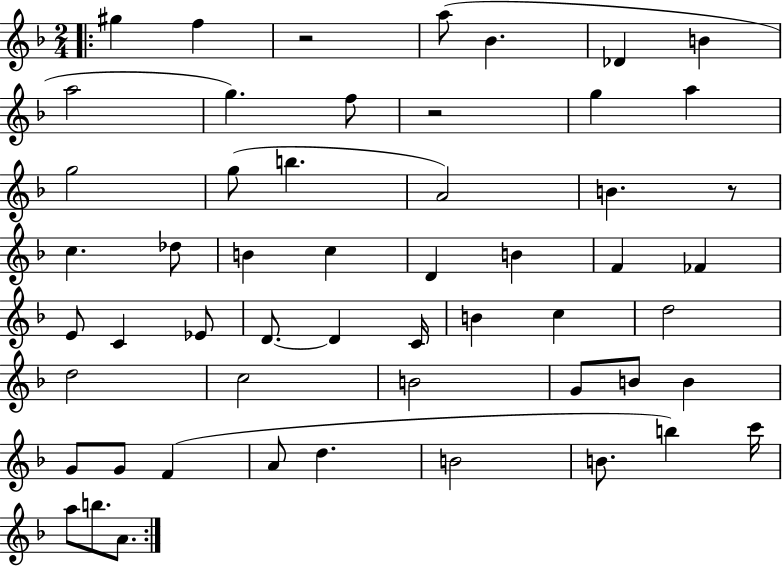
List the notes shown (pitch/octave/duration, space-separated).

G#5/q F5/q R/h A5/e Bb4/q. Db4/q B4/q A5/h G5/q. F5/e R/h G5/q A5/q G5/h G5/e B5/q. A4/h B4/q. R/e C5/q. Db5/e B4/q C5/q D4/q B4/q F4/q Fb4/q E4/e C4/q Eb4/e D4/e. D4/q C4/s B4/q C5/q D5/h D5/h C5/h B4/h G4/e B4/e B4/q G4/e G4/e F4/q A4/e D5/q. B4/h B4/e. B5/q C6/s A5/e B5/e. A4/e.